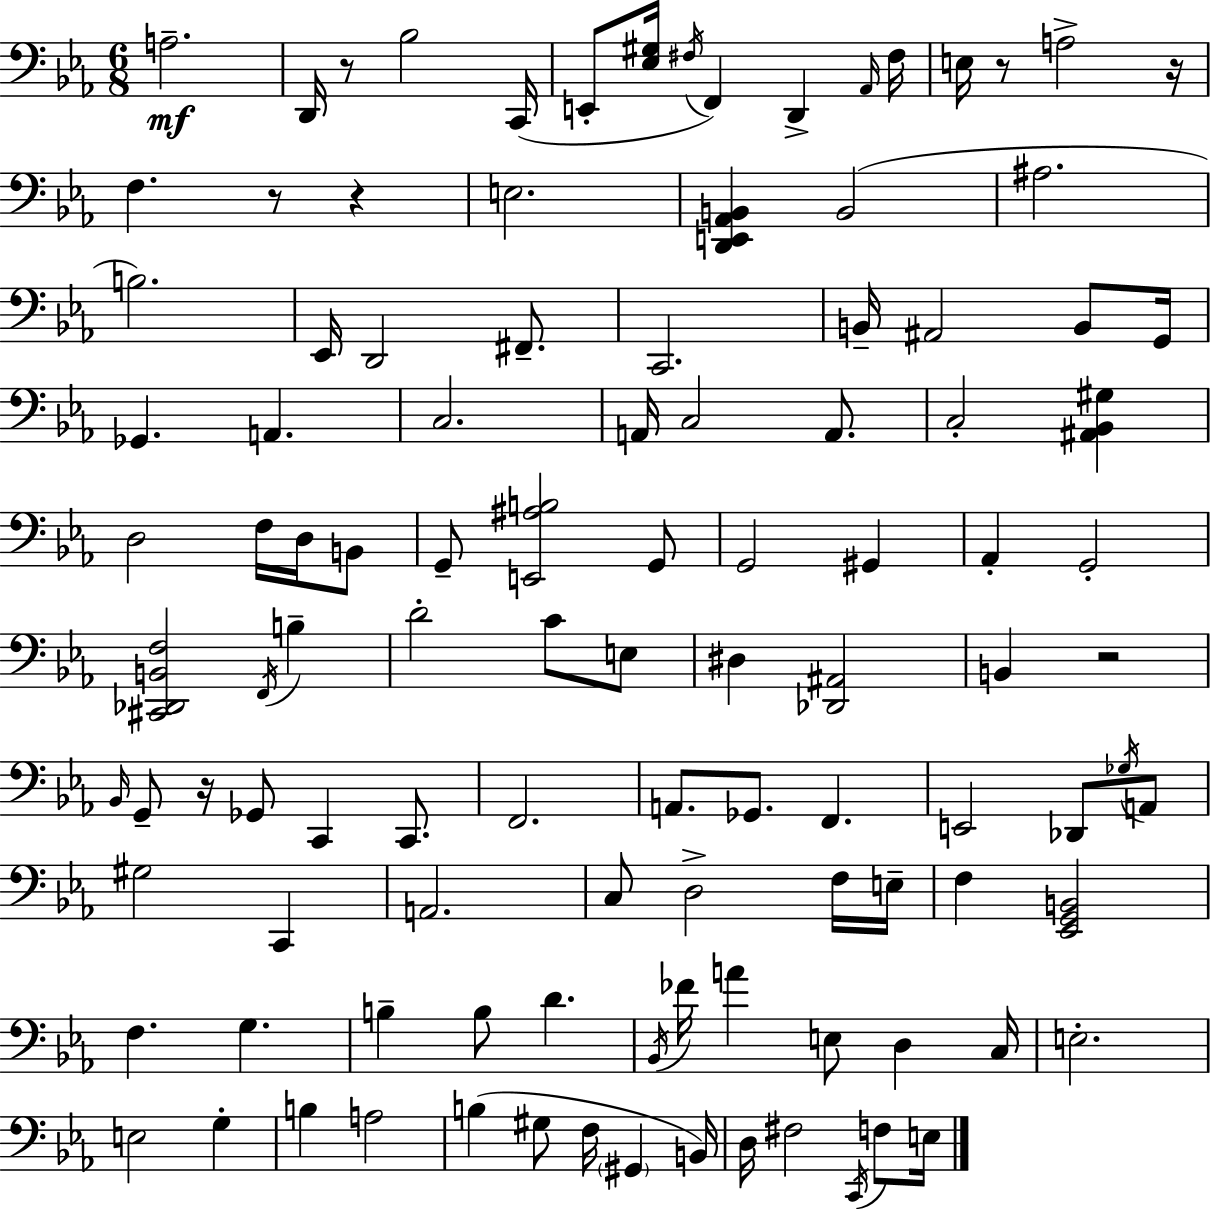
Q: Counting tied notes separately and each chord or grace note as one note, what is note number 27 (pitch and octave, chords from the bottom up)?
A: G2